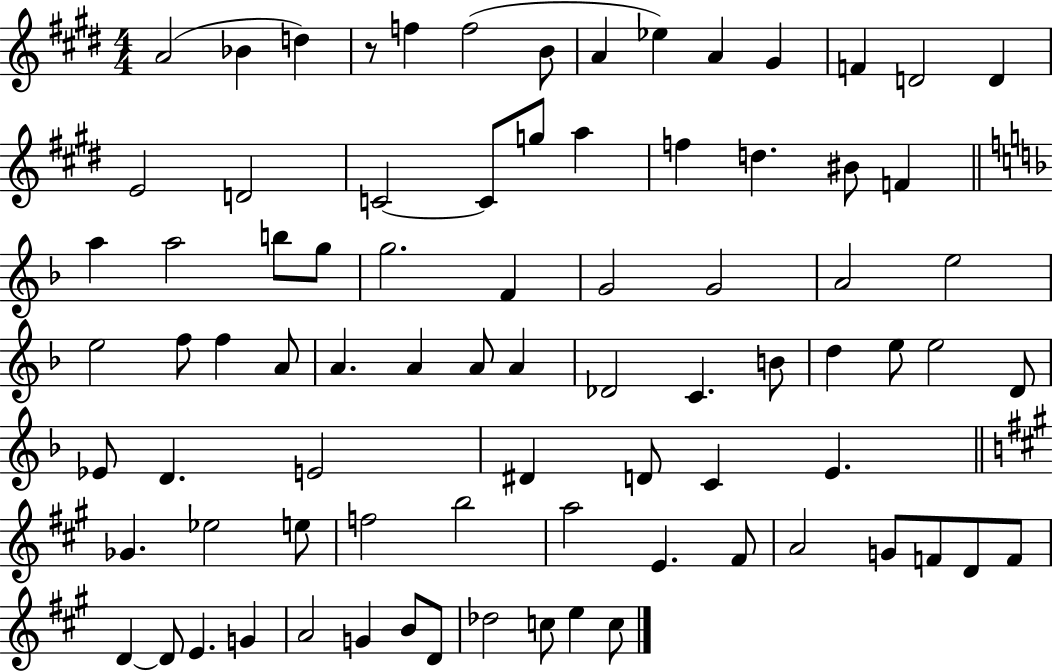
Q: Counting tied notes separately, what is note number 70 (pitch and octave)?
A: D4